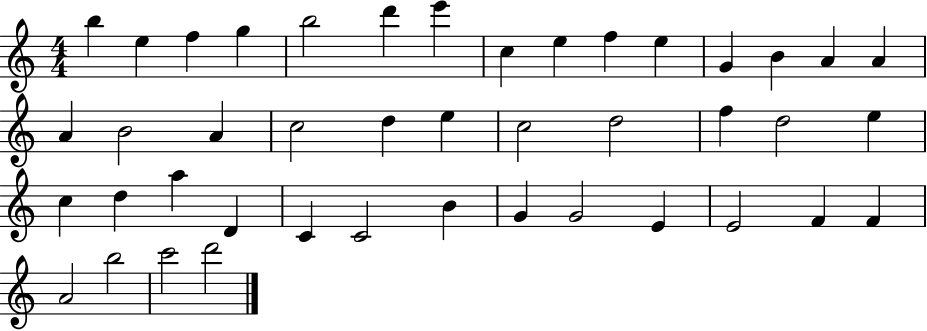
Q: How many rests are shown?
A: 0